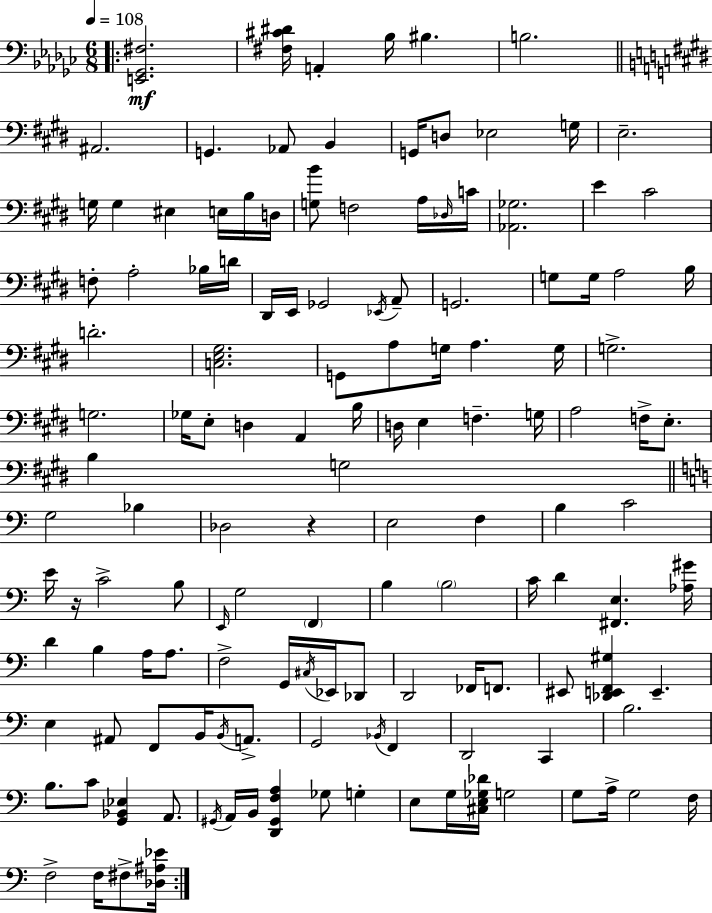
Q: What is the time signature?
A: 6/8